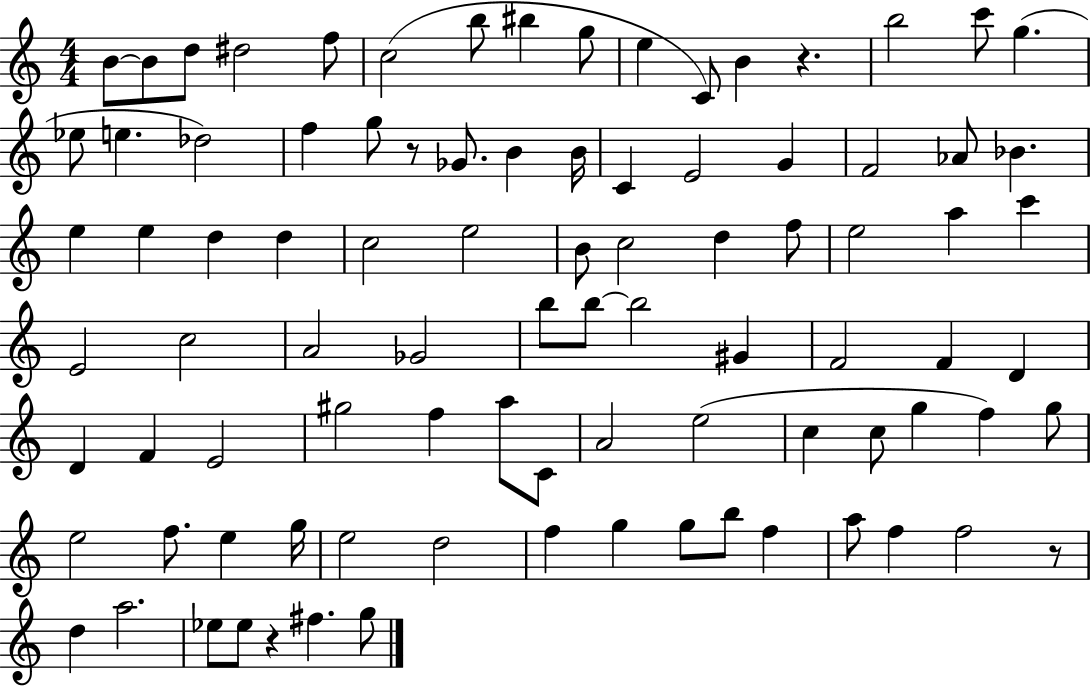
X:1
T:
M:4/4
L:1/8
K:C
B- B d ^d4 f | (c4 b ^b2 g | e2 C) B2 z3 | b4 c' (g3 |
_e =e3 _d4) | f2 g z _G3/2 B2 B/2 | C2 E4 G2 | F4 _A _B3 |
e2 e2 d2 d2 | c4 e4 | B c4 d2 f | e4 a2 c'2 |
E4 c4 | A4 _G4 | b b- b4 ^G2 | F4 F2 D2 |
D2 F2 E4 | ^g4 f2 a C | A4 (e4 | c2 c g2 f2) g |
e4 f3/2 e2 g/2 | e4 d4 | f2 g2 g b f2 | a f2 f4 z |
d2 a6 | _e _e z2 ^f3 g |]